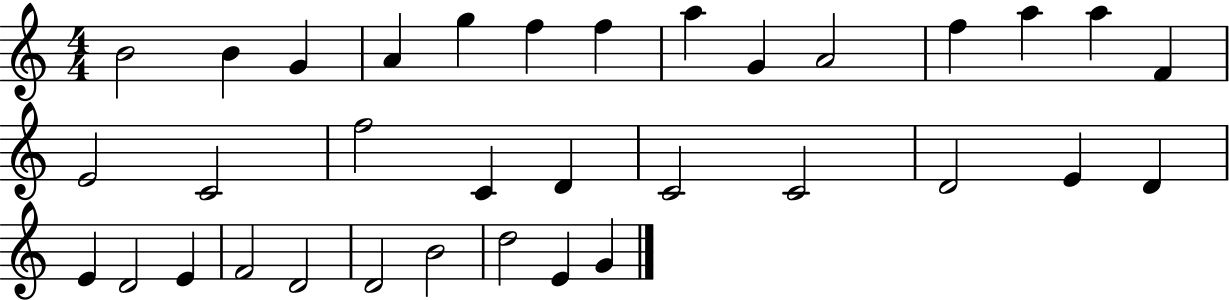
B4/h B4/q G4/q A4/q G5/q F5/q F5/q A5/q G4/q A4/h F5/q A5/q A5/q F4/q E4/h C4/h F5/h C4/q D4/q C4/h C4/h D4/h E4/q D4/q E4/q D4/h E4/q F4/h D4/h D4/h B4/h D5/h E4/q G4/q